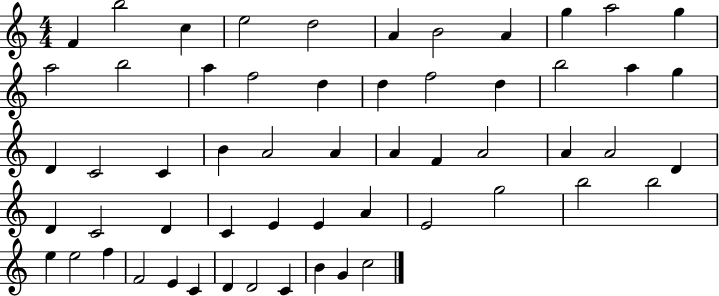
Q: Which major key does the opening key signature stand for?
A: C major